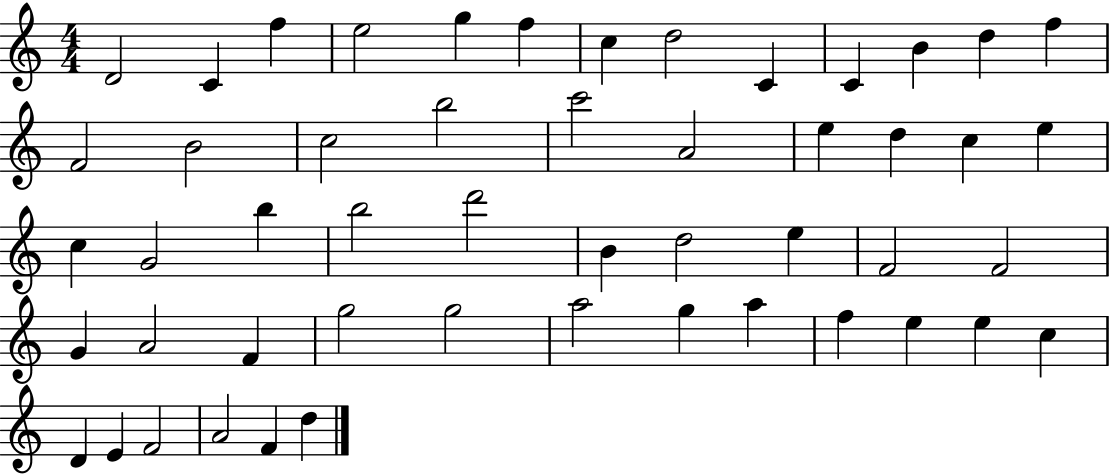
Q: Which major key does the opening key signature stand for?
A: C major